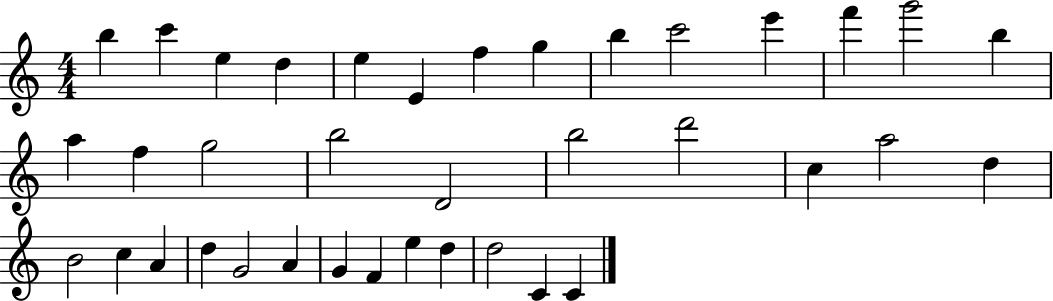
X:1
T:
M:4/4
L:1/8
K:C
b2 c'2 e2 d2 | e2 E2 f2 g2 | b2 c'4 e'2 | f'2 g'4 b2 |
a2 f2 g4 | b4 D4 | b4 d'4 | c2 a4 d2 |
B4 c2 A2 | d2 G4 A2 | G2 F2 e2 d2 | d4 C2 C2 |]